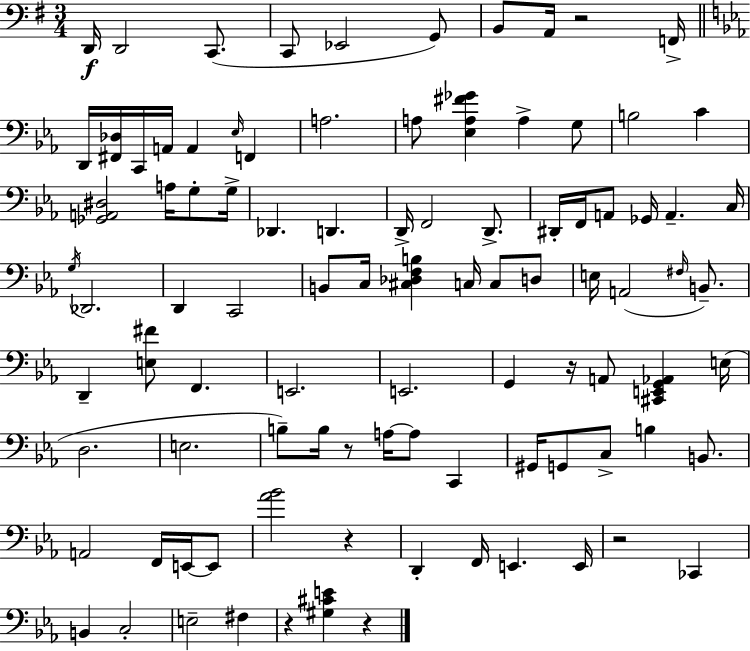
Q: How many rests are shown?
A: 7